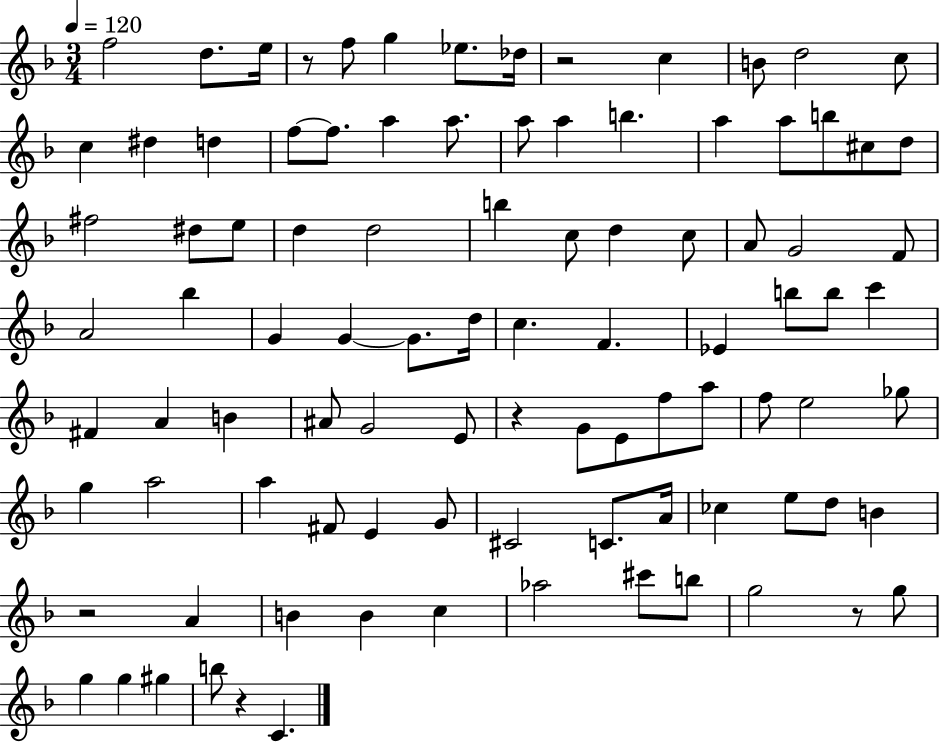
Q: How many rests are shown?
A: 6